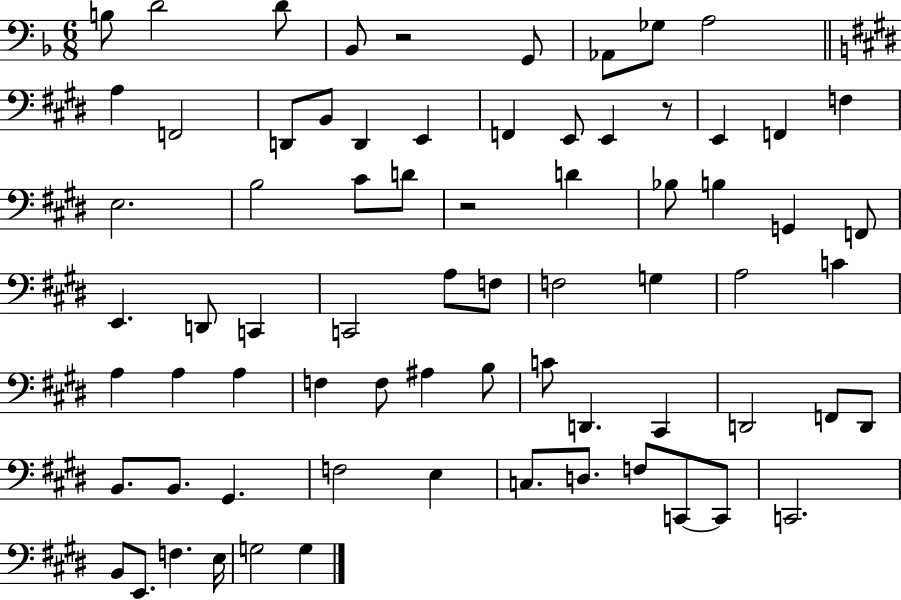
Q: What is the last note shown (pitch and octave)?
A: G3